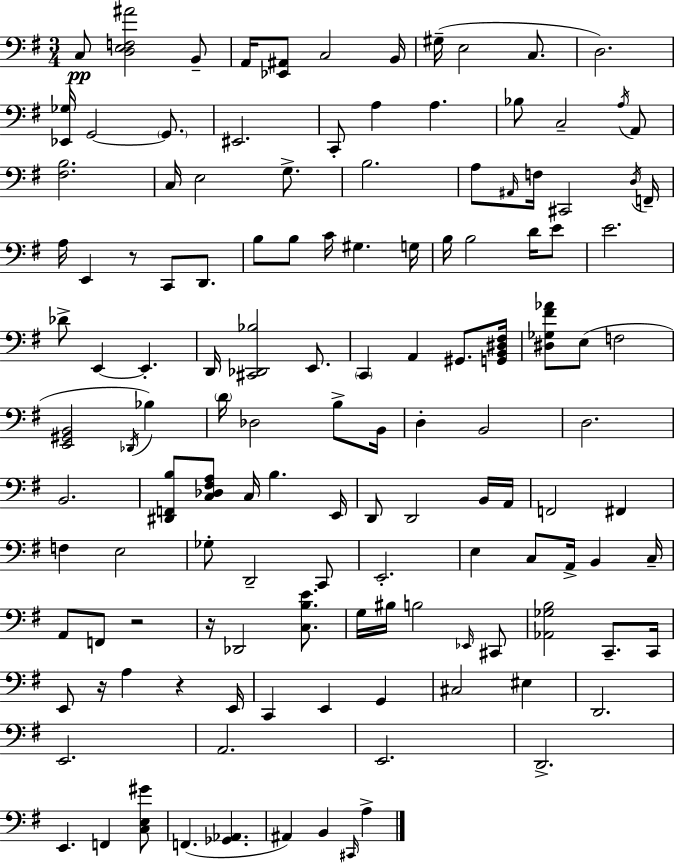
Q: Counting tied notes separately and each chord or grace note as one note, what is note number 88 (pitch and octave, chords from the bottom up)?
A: E2